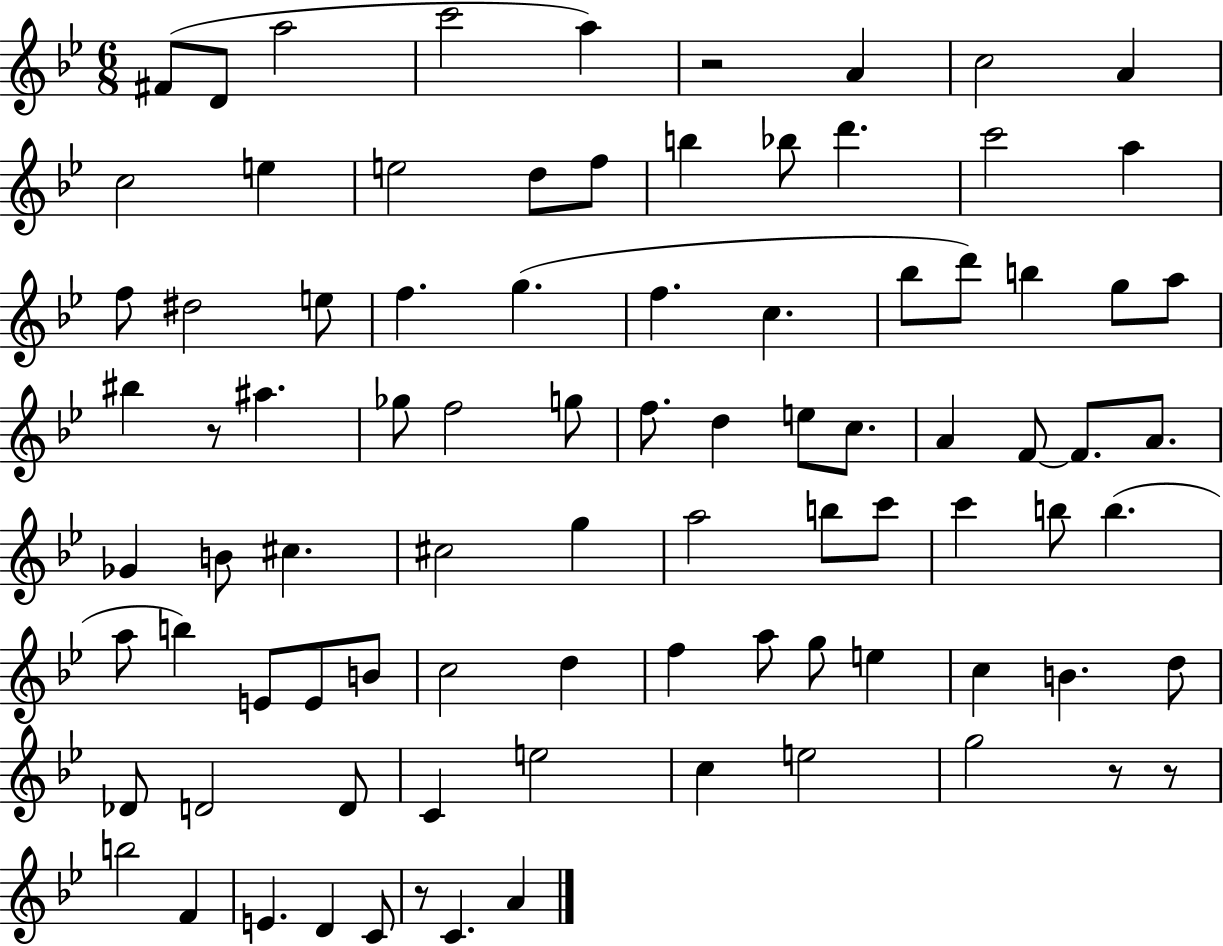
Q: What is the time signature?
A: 6/8